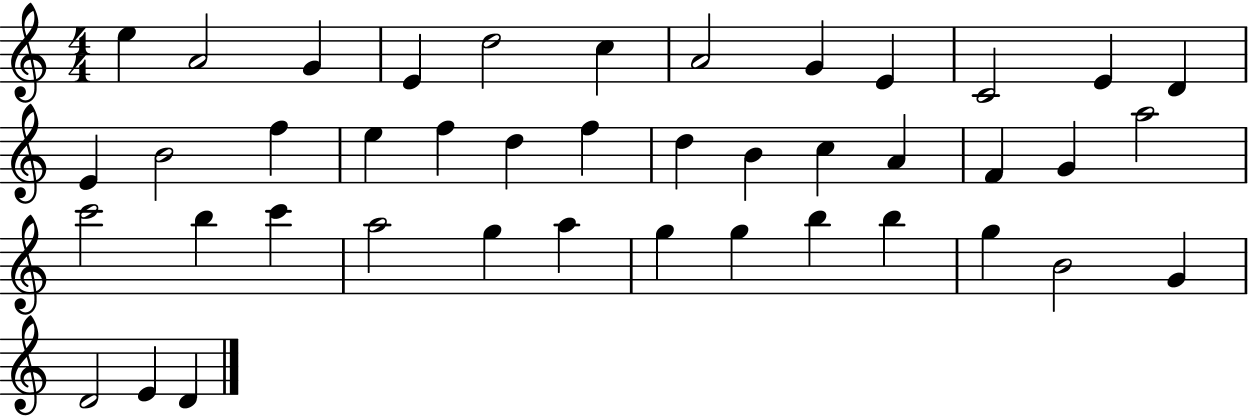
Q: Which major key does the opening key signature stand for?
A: C major